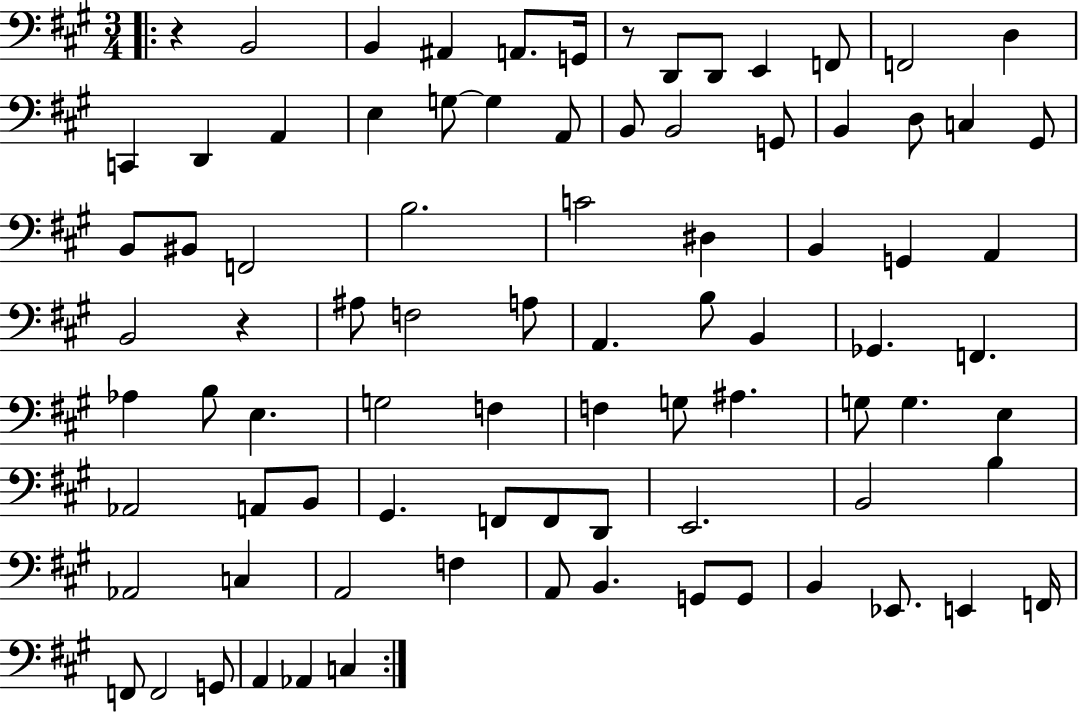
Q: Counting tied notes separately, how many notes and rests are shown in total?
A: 85